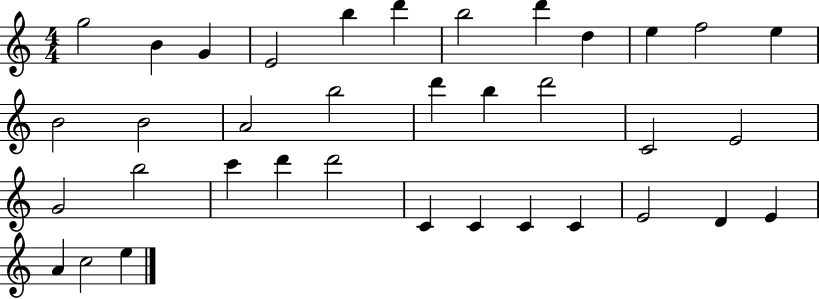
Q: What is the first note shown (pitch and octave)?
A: G5